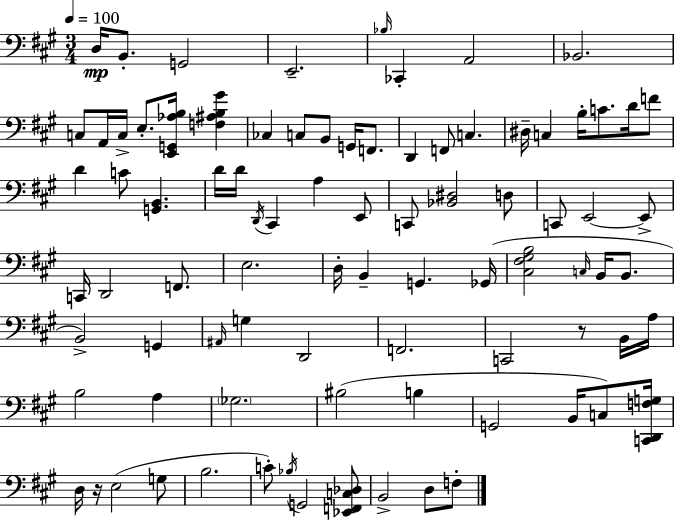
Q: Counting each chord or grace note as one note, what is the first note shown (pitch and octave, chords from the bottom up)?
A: D3